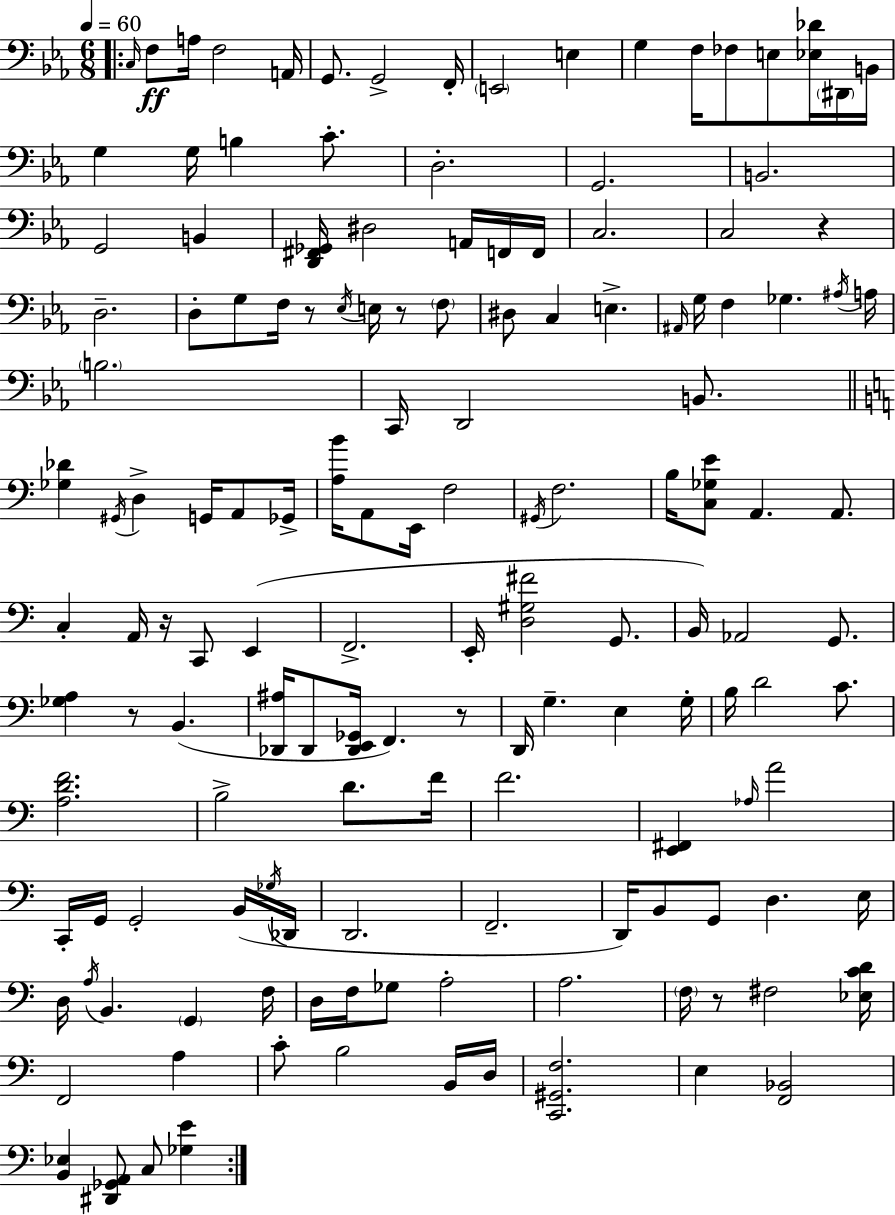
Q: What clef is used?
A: bass